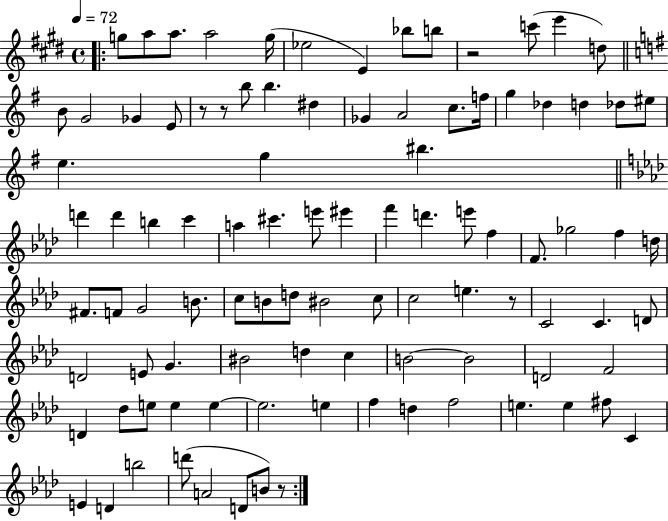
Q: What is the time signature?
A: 4/4